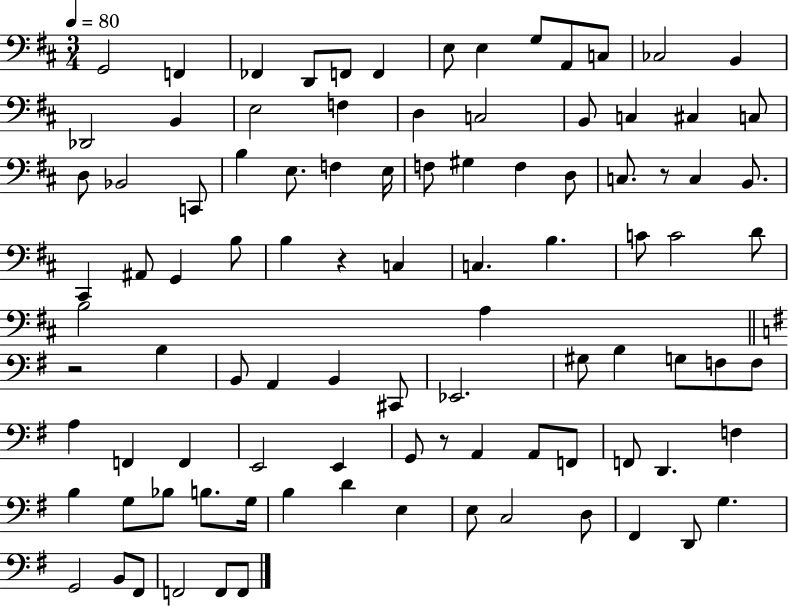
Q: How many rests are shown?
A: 4